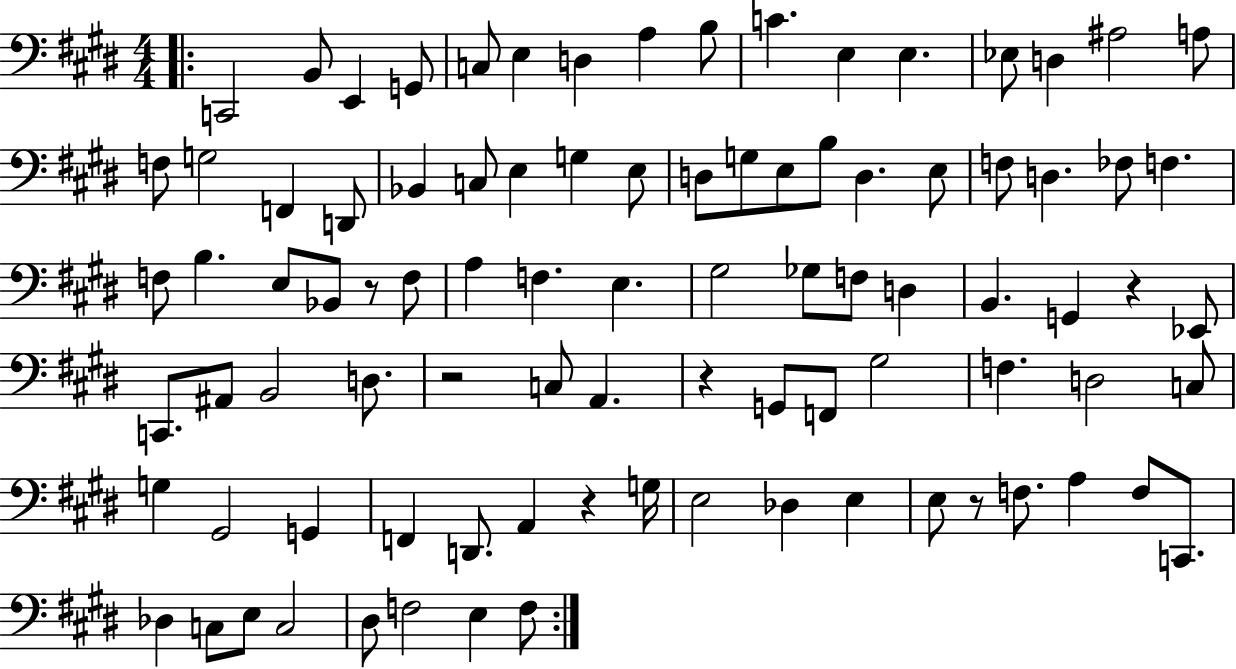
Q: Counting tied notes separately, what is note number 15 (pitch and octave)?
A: A#3